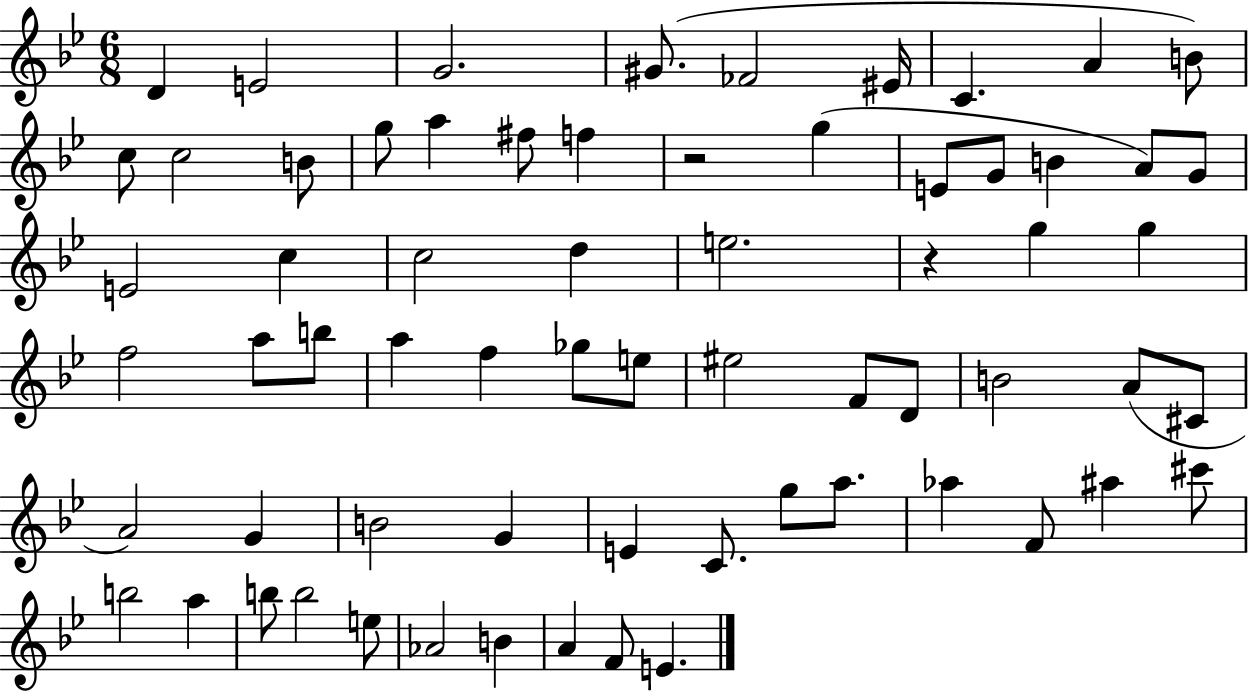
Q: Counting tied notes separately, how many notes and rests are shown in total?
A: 66